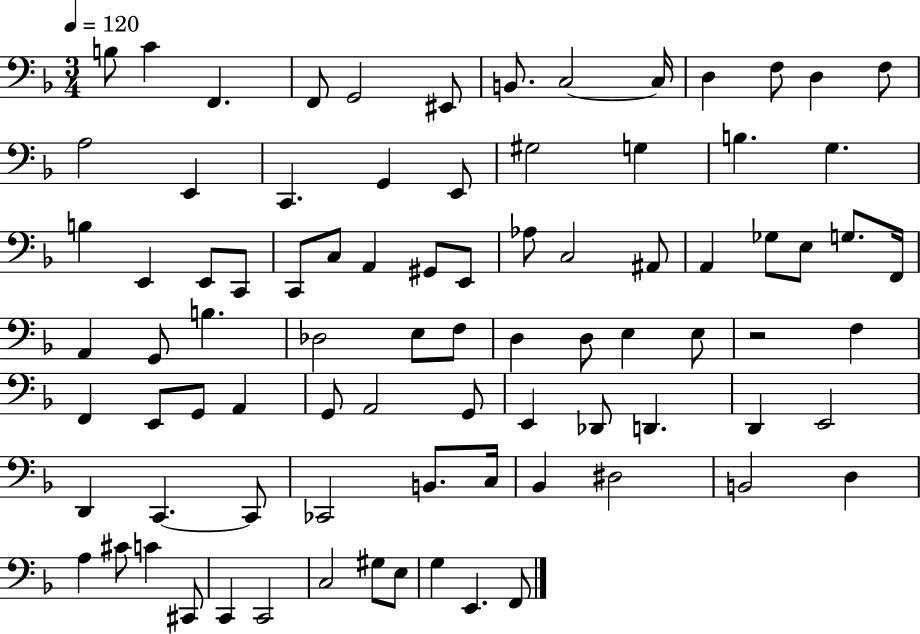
X:1
T:
M:3/4
L:1/8
Q:1/4=120
K:F clef=bass
=B, C2 F,,3 | F,, G,,4 ^E,, | =B,,3/2 C,4- C,/2 | D,2 F, D,2 F, |
A,4 E,,2 | C,,3 G,,2 E,, | ^G,4 =G,2 | =B,3 G,3 |
=B,2 E,,2 E,, C,, | C,, C, A,,2 ^G,, E,, | _A, C,4 ^A,, | A,,2 _G, E, =G,3/2 F,,/2 |
A,,2 G,, =B,3 | _D,4 E, F, | D,2 D, E,2 E, | z4 F,2 |
F,,2 E,, G,, A,,2 | G,, A,,4 G,, | E,,2 _D,, =D,,3 | D,,2 E,,4 |
D,,2 C,,3- C,, | _C,,4 =B,,3/2 =C,/2 | B,,2 ^D,4 | =B,,4 D,2 |
A,2 ^C =C2 ^C,, | C,,2 C,,4 | C,4 ^G, E, | G,2 E,,3 F,, |]